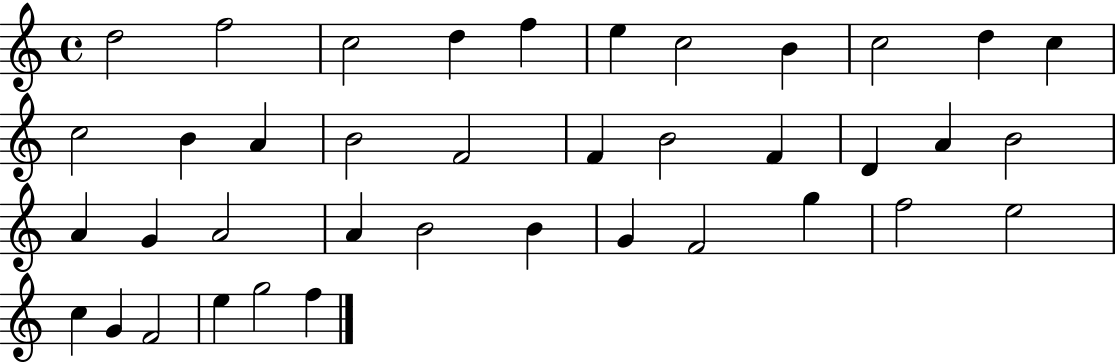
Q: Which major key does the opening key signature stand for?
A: C major